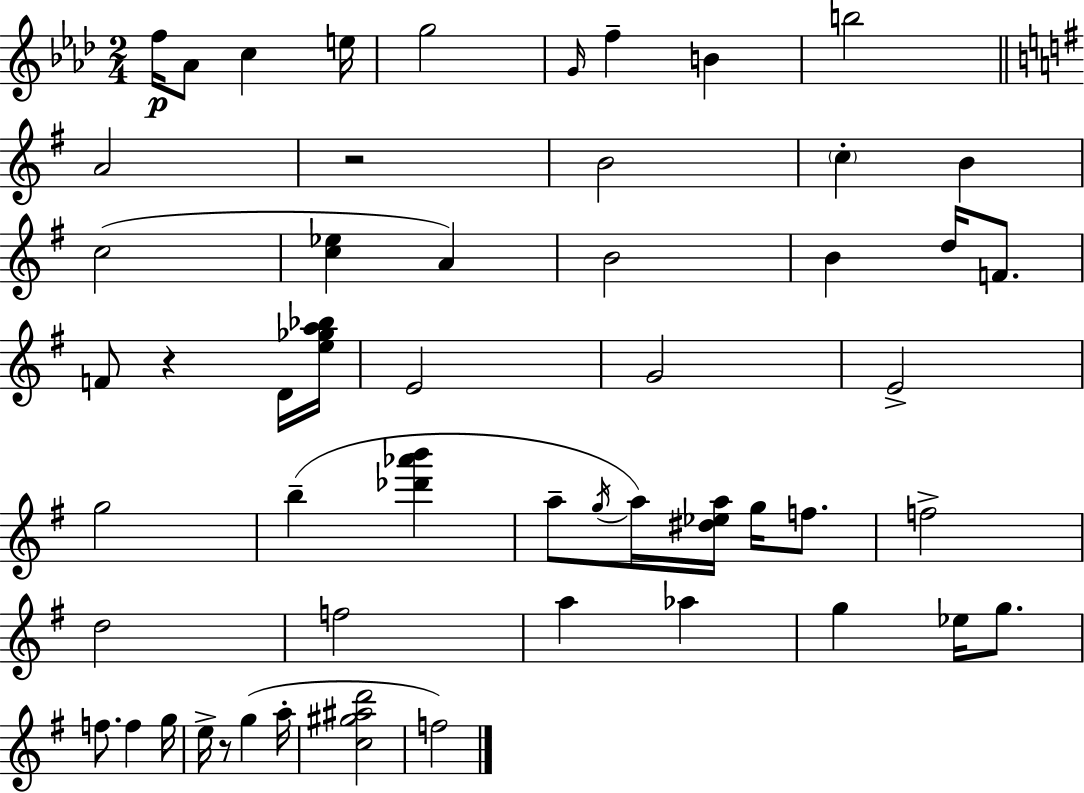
X:1
T:
M:2/4
L:1/8
K:Fm
!p!f/2 A c2 =e/2 | g4 | {G/2} !tenuto!f2 =B2 | =b4 ||
K:G
A4 | z4 | B4 | .c2 B2 |
(c4 | [c_e]2 A2) | B4 | B2 d/2 =F3/2 |
=F z2 D/2 [e_ga_b]/2 | E4 | G4 | !accent!E4 |
g4 | (!tenuto!b2 [_d'_a'b']2 | !tenuto!a {/g/2} a/2) [^d_ea]/2 g/2 =f3/2 | !accent!=f4 |
d4 | =f4 | a2 _a2 | g2 _e/2 g3/2 |
=f3/2 =f2 g/2 | !accent!e/2 z (g2 .a/2 | [c^g^ad']4 | =f4) |]